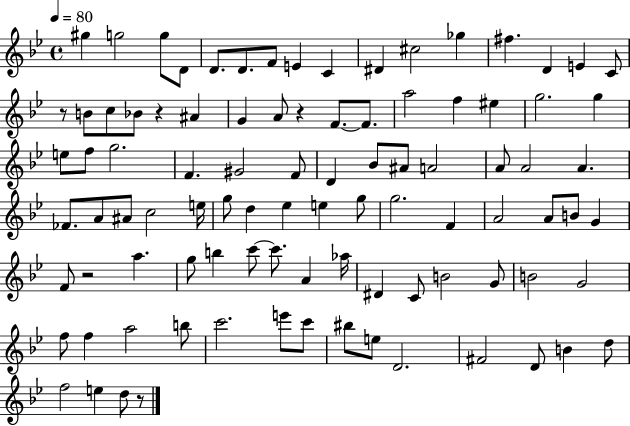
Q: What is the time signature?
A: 4/4